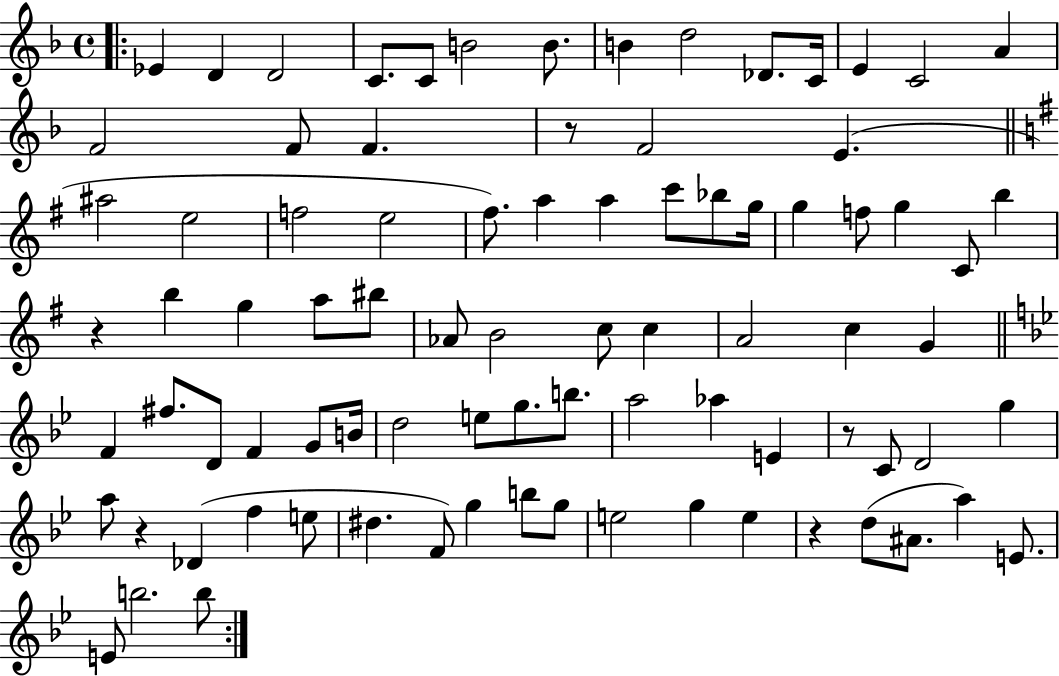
{
  \clef treble
  \time 4/4
  \defaultTimeSignature
  \key f \major
  \repeat volta 2 { \bar ".|:" ees'4 d'4 d'2 | c'8. c'8 b'2 b'8. | b'4 d''2 des'8. c'16 | e'4 c'2 a'4 | \break f'2 f'8 f'4. | r8 f'2 e'4.( | \bar "||" \break \key g \major ais''2 e''2 | f''2 e''2 | fis''8.) a''4 a''4 c'''8 bes''8 g''16 | g''4 f''8 g''4 c'8 b''4 | \break r4 b''4 g''4 a''8 bis''8 | aes'8 b'2 c''8 c''4 | a'2 c''4 g'4 | \bar "||" \break \key bes \major f'4 fis''8. d'8 f'4 g'8 b'16 | d''2 e''8 g''8. b''8. | a''2 aes''4 e'4 | r8 c'8 d'2 g''4 | \break a''8 r4 des'4( f''4 e''8 | dis''4. f'8) g''4 b''8 g''8 | e''2 g''4 e''4 | r4 d''8( ais'8. a''4) e'8. | \break e'8 b''2. b''8 | }
}